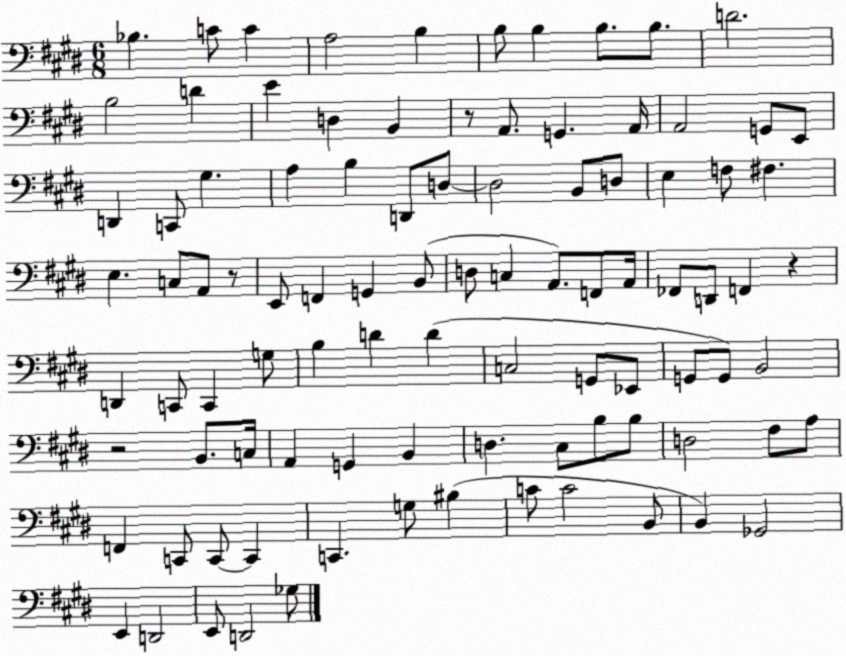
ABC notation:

X:1
T:
M:6/8
L:1/8
K:E clef=bass
_B,3 =C =C2 | A,4 B,2 | B, B,2 B,3/2 B,3/2 | =D6 |
B,4 =D2 | E2 =D,2 B,,2 | z A,,3/2 =G,,3 A,,/2 | A,,4 =G,, E,, |
=D,,2 =C,, G,3 | A,2 B,2 =D,, =D,- | =D,4 B,, =D, | E,2 =F, ^F,3 |
E,3 =C, A,, z | E,, =F,,2 =G,,2 (B,, | =D, =C,2 A,,3/2) =F,, A,,/2 | _F,, =D,, =F,,2 z2 |
=D,,2 =C,, =C,,2 =G, | B,2 =D2 (=D2 | =C,4 =G,, _E,, | =G,, =G,,) B,,4 |
z4 B,,3/2 =C,/2 | A,,2 =G,,2 B,,2 | =D,3 C, B, B, | =D,4 F, A, |
=F,,2 =C,, =C,,- =C,,2 | =C,,3 =G, (^B,2 | =C =C4 B,, | B,,2) _G,,4 |
E,,2 =D,,4 | E,, =D,,4 _G, |]